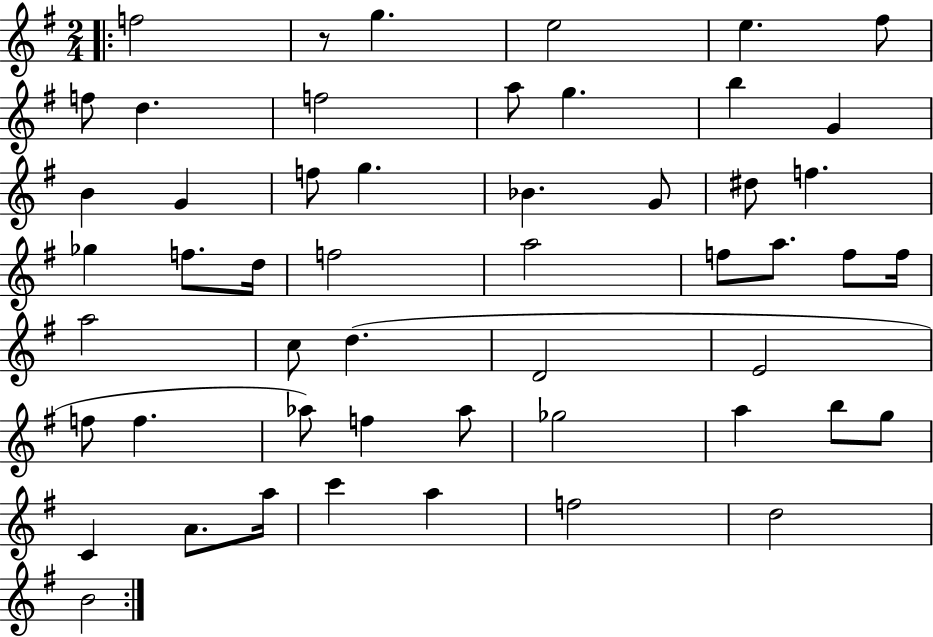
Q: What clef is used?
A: treble